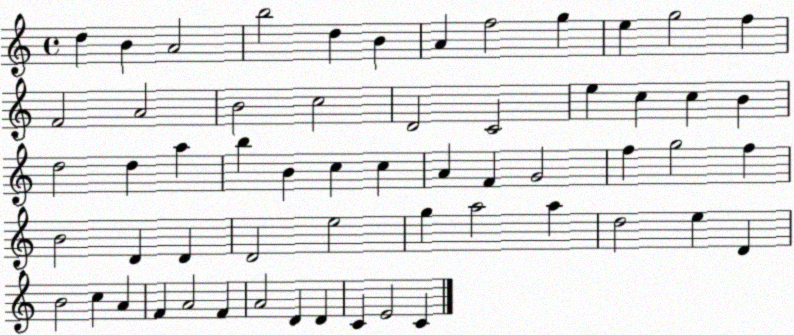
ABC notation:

X:1
T:
M:C
L:1/8
K:C
d2 B2 A4 | b4 d2 B2 | A2 f4 g2 | e2 g4 f2 |
F4 A4 | B4 c4 | D4 C4 | e2 c2 c2 B2 |
d4 d2 a2 | b2 B2 c2 c2 | A2 F2 G4 | f2 g4 f2 |
B4 D2 D2 | D4 e4 | g2 a4 a2 | d4 e2 D2 |
B4 c2 A2 | F2 A4 F2 | A4 D2 D2 | C2 E4 C2 |]